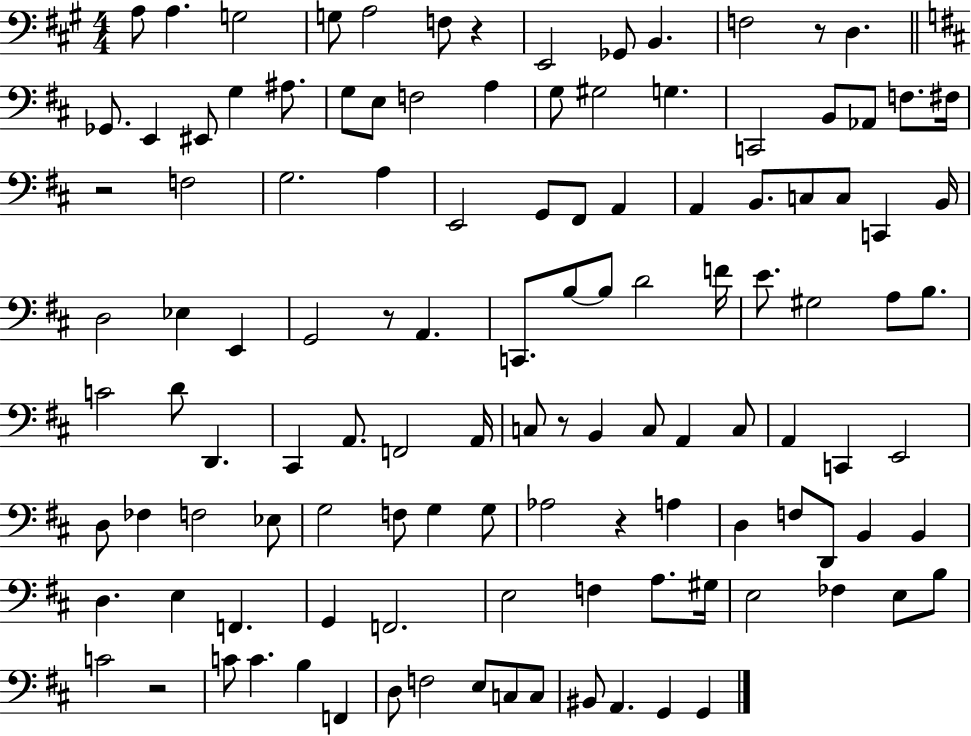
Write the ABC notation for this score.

X:1
T:
M:4/4
L:1/8
K:A clef=bass
A, A,3 =G,4 | =G, A,4 =F, z2 | E,,4 _G,, B,,3 | =F,4 z D,3 ||
K:Bm clef=bass
_G,,3/2 E,,2 ^E,, =G,2 ^A,3/2 | G, E, =F,4 A,2 | G, ^G,4 =G,3 | =C,,4 B,, _A,, =F,3/2 ^F,/2 |
z4 =F,4 | G,6 A,2 | E,,4 G,, F,, A,,2 | A,,2 B,,3/2 =C, =C, =C,,2 B,,/2 |
D,4 _E,2 =E,,2 | G,,4 z A,,3 | =C,,3/2 B,- B, D4 =F/2 | E3/2 ^G,4 A, B,3/2 |
=C4 D D,,3 | C,,2 A,,3/2 =F,,4 A,,/2 | =C, z B,,2 =C, A,,2 =C, | A,,2 =C,,2 E,,4 |
D, _F,2 =F,4 _E, | G,4 =F, G,2 G, | _A,4 z2 =A,2 | D,2 =F, D,, B,,2 B,,2 |
D,3 E,2 =F,,3 | G,,2 =F,,6 | E,4 =F,2 A,3/2 ^G,/2 | E,4 _F,2 E, B, |
=C4 z4 | =C =C3 B,2 =F,,2 | D, =F,4 E, =C, =C, | ^B,, A,,3 G,,2 G,,2 |]